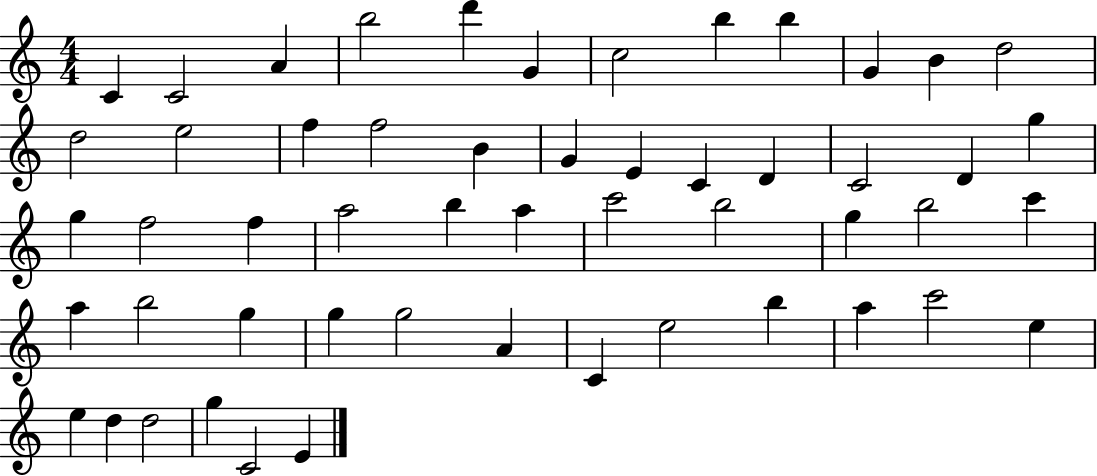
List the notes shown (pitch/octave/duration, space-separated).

C4/q C4/h A4/q B5/h D6/q G4/q C5/h B5/q B5/q G4/q B4/q D5/h D5/h E5/h F5/q F5/h B4/q G4/q E4/q C4/q D4/q C4/h D4/q G5/q G5/q F5/h F5/q A5/h B5/q A5/q C6/h B5/h G5/q B5/h C6/q A5/q B5/h G5/q G5/q G5/h A4/q C4/q E5/h B5/q A5/q C6/h E5/q E5/q D5/q D5/h G5/q C4/h E4/q